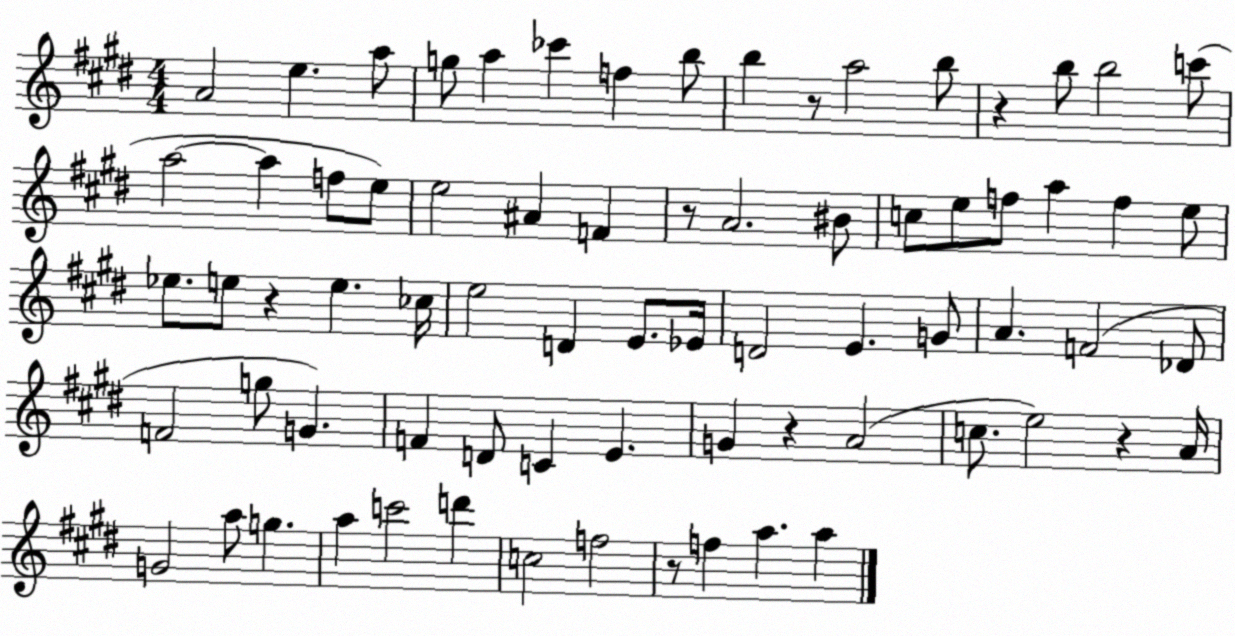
X:1
T:
M:4/4
L:1/8
K:E
A4 e3 a | =g a2 _c'2 =f2 b | b2 z a4 b | z2 b b4 (=c' |
a4- a2 =f e) | e4 ^A2 =F2 | z A6 ^B | =c e =f a2 =f2 e |
_e3/2 =e z2 =e3 _c/2 | e4 =D2 E3/2 _E/2 | =D4 E3 =G | A3 (=F4 _D |
=F4 =g =G3) | =F2 =D =C2 E3 | =G2 z2 (A4 | =c3/2 e4) z2 A/2 |
=G4 a =g3 | a2 =c'4 =d'2 | =c4 =f4 | z =f2 a3 a2 |]